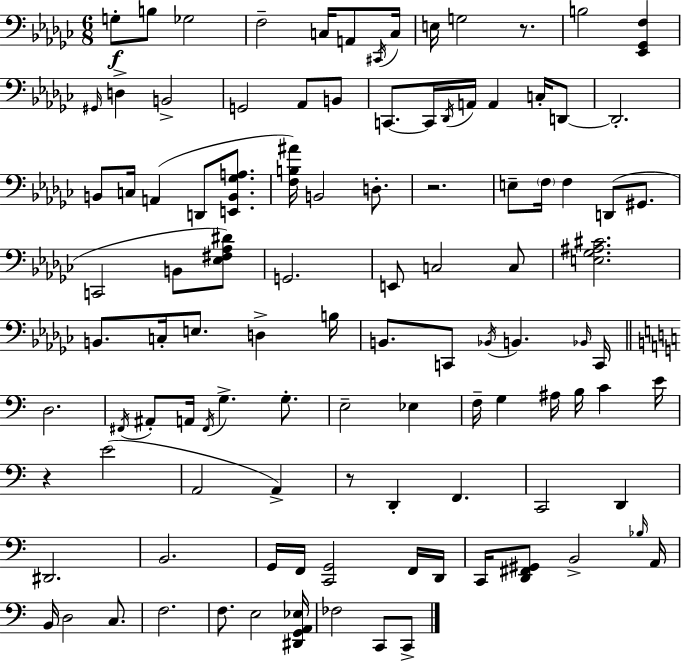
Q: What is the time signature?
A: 6/8